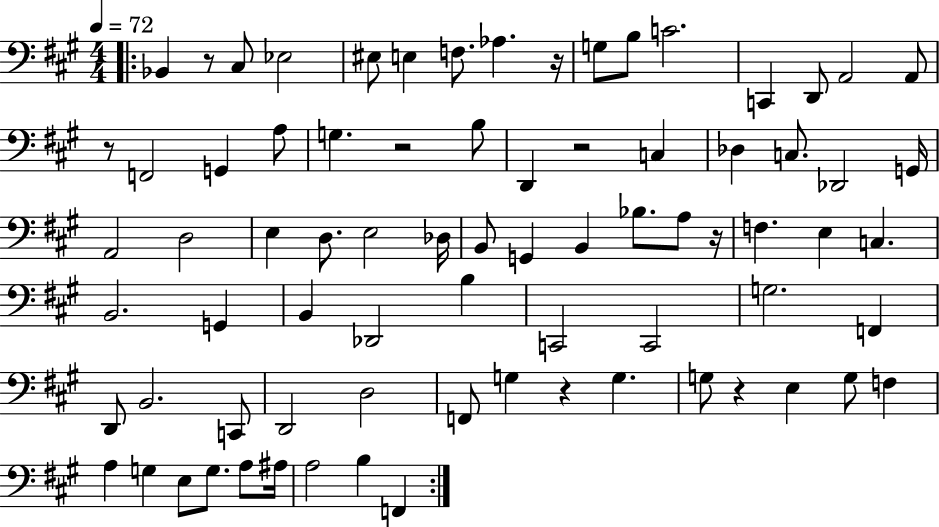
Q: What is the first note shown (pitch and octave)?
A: Bb2